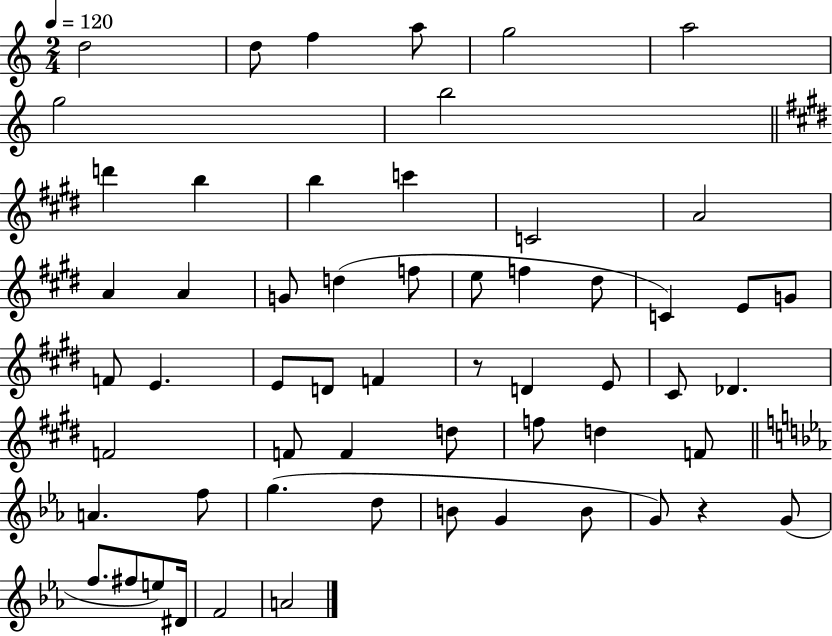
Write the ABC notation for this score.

X:1
T:
M:2/4
L:1/8
Q:1/4=120
K:C
d4 | d f2 a | g4 | a4 |
g4 | b4 ||
K:E
=d'2 b2 | b2 =c'2 | =C4 | A4 |
A2 A2 | =G (=d2 =f | e =f2 d | =C2) E =G |
=F E3 | E =D =F2 | z =D2 E | C _D3 |
=F4 | =F =F2 =d | =f =d2 =F ||
K:Cm
=A3 f | (g3 d | =B G2 =B | G) z2 (G |
f3/2 ^f =e) ^D/2 | F4 | =A4 |]